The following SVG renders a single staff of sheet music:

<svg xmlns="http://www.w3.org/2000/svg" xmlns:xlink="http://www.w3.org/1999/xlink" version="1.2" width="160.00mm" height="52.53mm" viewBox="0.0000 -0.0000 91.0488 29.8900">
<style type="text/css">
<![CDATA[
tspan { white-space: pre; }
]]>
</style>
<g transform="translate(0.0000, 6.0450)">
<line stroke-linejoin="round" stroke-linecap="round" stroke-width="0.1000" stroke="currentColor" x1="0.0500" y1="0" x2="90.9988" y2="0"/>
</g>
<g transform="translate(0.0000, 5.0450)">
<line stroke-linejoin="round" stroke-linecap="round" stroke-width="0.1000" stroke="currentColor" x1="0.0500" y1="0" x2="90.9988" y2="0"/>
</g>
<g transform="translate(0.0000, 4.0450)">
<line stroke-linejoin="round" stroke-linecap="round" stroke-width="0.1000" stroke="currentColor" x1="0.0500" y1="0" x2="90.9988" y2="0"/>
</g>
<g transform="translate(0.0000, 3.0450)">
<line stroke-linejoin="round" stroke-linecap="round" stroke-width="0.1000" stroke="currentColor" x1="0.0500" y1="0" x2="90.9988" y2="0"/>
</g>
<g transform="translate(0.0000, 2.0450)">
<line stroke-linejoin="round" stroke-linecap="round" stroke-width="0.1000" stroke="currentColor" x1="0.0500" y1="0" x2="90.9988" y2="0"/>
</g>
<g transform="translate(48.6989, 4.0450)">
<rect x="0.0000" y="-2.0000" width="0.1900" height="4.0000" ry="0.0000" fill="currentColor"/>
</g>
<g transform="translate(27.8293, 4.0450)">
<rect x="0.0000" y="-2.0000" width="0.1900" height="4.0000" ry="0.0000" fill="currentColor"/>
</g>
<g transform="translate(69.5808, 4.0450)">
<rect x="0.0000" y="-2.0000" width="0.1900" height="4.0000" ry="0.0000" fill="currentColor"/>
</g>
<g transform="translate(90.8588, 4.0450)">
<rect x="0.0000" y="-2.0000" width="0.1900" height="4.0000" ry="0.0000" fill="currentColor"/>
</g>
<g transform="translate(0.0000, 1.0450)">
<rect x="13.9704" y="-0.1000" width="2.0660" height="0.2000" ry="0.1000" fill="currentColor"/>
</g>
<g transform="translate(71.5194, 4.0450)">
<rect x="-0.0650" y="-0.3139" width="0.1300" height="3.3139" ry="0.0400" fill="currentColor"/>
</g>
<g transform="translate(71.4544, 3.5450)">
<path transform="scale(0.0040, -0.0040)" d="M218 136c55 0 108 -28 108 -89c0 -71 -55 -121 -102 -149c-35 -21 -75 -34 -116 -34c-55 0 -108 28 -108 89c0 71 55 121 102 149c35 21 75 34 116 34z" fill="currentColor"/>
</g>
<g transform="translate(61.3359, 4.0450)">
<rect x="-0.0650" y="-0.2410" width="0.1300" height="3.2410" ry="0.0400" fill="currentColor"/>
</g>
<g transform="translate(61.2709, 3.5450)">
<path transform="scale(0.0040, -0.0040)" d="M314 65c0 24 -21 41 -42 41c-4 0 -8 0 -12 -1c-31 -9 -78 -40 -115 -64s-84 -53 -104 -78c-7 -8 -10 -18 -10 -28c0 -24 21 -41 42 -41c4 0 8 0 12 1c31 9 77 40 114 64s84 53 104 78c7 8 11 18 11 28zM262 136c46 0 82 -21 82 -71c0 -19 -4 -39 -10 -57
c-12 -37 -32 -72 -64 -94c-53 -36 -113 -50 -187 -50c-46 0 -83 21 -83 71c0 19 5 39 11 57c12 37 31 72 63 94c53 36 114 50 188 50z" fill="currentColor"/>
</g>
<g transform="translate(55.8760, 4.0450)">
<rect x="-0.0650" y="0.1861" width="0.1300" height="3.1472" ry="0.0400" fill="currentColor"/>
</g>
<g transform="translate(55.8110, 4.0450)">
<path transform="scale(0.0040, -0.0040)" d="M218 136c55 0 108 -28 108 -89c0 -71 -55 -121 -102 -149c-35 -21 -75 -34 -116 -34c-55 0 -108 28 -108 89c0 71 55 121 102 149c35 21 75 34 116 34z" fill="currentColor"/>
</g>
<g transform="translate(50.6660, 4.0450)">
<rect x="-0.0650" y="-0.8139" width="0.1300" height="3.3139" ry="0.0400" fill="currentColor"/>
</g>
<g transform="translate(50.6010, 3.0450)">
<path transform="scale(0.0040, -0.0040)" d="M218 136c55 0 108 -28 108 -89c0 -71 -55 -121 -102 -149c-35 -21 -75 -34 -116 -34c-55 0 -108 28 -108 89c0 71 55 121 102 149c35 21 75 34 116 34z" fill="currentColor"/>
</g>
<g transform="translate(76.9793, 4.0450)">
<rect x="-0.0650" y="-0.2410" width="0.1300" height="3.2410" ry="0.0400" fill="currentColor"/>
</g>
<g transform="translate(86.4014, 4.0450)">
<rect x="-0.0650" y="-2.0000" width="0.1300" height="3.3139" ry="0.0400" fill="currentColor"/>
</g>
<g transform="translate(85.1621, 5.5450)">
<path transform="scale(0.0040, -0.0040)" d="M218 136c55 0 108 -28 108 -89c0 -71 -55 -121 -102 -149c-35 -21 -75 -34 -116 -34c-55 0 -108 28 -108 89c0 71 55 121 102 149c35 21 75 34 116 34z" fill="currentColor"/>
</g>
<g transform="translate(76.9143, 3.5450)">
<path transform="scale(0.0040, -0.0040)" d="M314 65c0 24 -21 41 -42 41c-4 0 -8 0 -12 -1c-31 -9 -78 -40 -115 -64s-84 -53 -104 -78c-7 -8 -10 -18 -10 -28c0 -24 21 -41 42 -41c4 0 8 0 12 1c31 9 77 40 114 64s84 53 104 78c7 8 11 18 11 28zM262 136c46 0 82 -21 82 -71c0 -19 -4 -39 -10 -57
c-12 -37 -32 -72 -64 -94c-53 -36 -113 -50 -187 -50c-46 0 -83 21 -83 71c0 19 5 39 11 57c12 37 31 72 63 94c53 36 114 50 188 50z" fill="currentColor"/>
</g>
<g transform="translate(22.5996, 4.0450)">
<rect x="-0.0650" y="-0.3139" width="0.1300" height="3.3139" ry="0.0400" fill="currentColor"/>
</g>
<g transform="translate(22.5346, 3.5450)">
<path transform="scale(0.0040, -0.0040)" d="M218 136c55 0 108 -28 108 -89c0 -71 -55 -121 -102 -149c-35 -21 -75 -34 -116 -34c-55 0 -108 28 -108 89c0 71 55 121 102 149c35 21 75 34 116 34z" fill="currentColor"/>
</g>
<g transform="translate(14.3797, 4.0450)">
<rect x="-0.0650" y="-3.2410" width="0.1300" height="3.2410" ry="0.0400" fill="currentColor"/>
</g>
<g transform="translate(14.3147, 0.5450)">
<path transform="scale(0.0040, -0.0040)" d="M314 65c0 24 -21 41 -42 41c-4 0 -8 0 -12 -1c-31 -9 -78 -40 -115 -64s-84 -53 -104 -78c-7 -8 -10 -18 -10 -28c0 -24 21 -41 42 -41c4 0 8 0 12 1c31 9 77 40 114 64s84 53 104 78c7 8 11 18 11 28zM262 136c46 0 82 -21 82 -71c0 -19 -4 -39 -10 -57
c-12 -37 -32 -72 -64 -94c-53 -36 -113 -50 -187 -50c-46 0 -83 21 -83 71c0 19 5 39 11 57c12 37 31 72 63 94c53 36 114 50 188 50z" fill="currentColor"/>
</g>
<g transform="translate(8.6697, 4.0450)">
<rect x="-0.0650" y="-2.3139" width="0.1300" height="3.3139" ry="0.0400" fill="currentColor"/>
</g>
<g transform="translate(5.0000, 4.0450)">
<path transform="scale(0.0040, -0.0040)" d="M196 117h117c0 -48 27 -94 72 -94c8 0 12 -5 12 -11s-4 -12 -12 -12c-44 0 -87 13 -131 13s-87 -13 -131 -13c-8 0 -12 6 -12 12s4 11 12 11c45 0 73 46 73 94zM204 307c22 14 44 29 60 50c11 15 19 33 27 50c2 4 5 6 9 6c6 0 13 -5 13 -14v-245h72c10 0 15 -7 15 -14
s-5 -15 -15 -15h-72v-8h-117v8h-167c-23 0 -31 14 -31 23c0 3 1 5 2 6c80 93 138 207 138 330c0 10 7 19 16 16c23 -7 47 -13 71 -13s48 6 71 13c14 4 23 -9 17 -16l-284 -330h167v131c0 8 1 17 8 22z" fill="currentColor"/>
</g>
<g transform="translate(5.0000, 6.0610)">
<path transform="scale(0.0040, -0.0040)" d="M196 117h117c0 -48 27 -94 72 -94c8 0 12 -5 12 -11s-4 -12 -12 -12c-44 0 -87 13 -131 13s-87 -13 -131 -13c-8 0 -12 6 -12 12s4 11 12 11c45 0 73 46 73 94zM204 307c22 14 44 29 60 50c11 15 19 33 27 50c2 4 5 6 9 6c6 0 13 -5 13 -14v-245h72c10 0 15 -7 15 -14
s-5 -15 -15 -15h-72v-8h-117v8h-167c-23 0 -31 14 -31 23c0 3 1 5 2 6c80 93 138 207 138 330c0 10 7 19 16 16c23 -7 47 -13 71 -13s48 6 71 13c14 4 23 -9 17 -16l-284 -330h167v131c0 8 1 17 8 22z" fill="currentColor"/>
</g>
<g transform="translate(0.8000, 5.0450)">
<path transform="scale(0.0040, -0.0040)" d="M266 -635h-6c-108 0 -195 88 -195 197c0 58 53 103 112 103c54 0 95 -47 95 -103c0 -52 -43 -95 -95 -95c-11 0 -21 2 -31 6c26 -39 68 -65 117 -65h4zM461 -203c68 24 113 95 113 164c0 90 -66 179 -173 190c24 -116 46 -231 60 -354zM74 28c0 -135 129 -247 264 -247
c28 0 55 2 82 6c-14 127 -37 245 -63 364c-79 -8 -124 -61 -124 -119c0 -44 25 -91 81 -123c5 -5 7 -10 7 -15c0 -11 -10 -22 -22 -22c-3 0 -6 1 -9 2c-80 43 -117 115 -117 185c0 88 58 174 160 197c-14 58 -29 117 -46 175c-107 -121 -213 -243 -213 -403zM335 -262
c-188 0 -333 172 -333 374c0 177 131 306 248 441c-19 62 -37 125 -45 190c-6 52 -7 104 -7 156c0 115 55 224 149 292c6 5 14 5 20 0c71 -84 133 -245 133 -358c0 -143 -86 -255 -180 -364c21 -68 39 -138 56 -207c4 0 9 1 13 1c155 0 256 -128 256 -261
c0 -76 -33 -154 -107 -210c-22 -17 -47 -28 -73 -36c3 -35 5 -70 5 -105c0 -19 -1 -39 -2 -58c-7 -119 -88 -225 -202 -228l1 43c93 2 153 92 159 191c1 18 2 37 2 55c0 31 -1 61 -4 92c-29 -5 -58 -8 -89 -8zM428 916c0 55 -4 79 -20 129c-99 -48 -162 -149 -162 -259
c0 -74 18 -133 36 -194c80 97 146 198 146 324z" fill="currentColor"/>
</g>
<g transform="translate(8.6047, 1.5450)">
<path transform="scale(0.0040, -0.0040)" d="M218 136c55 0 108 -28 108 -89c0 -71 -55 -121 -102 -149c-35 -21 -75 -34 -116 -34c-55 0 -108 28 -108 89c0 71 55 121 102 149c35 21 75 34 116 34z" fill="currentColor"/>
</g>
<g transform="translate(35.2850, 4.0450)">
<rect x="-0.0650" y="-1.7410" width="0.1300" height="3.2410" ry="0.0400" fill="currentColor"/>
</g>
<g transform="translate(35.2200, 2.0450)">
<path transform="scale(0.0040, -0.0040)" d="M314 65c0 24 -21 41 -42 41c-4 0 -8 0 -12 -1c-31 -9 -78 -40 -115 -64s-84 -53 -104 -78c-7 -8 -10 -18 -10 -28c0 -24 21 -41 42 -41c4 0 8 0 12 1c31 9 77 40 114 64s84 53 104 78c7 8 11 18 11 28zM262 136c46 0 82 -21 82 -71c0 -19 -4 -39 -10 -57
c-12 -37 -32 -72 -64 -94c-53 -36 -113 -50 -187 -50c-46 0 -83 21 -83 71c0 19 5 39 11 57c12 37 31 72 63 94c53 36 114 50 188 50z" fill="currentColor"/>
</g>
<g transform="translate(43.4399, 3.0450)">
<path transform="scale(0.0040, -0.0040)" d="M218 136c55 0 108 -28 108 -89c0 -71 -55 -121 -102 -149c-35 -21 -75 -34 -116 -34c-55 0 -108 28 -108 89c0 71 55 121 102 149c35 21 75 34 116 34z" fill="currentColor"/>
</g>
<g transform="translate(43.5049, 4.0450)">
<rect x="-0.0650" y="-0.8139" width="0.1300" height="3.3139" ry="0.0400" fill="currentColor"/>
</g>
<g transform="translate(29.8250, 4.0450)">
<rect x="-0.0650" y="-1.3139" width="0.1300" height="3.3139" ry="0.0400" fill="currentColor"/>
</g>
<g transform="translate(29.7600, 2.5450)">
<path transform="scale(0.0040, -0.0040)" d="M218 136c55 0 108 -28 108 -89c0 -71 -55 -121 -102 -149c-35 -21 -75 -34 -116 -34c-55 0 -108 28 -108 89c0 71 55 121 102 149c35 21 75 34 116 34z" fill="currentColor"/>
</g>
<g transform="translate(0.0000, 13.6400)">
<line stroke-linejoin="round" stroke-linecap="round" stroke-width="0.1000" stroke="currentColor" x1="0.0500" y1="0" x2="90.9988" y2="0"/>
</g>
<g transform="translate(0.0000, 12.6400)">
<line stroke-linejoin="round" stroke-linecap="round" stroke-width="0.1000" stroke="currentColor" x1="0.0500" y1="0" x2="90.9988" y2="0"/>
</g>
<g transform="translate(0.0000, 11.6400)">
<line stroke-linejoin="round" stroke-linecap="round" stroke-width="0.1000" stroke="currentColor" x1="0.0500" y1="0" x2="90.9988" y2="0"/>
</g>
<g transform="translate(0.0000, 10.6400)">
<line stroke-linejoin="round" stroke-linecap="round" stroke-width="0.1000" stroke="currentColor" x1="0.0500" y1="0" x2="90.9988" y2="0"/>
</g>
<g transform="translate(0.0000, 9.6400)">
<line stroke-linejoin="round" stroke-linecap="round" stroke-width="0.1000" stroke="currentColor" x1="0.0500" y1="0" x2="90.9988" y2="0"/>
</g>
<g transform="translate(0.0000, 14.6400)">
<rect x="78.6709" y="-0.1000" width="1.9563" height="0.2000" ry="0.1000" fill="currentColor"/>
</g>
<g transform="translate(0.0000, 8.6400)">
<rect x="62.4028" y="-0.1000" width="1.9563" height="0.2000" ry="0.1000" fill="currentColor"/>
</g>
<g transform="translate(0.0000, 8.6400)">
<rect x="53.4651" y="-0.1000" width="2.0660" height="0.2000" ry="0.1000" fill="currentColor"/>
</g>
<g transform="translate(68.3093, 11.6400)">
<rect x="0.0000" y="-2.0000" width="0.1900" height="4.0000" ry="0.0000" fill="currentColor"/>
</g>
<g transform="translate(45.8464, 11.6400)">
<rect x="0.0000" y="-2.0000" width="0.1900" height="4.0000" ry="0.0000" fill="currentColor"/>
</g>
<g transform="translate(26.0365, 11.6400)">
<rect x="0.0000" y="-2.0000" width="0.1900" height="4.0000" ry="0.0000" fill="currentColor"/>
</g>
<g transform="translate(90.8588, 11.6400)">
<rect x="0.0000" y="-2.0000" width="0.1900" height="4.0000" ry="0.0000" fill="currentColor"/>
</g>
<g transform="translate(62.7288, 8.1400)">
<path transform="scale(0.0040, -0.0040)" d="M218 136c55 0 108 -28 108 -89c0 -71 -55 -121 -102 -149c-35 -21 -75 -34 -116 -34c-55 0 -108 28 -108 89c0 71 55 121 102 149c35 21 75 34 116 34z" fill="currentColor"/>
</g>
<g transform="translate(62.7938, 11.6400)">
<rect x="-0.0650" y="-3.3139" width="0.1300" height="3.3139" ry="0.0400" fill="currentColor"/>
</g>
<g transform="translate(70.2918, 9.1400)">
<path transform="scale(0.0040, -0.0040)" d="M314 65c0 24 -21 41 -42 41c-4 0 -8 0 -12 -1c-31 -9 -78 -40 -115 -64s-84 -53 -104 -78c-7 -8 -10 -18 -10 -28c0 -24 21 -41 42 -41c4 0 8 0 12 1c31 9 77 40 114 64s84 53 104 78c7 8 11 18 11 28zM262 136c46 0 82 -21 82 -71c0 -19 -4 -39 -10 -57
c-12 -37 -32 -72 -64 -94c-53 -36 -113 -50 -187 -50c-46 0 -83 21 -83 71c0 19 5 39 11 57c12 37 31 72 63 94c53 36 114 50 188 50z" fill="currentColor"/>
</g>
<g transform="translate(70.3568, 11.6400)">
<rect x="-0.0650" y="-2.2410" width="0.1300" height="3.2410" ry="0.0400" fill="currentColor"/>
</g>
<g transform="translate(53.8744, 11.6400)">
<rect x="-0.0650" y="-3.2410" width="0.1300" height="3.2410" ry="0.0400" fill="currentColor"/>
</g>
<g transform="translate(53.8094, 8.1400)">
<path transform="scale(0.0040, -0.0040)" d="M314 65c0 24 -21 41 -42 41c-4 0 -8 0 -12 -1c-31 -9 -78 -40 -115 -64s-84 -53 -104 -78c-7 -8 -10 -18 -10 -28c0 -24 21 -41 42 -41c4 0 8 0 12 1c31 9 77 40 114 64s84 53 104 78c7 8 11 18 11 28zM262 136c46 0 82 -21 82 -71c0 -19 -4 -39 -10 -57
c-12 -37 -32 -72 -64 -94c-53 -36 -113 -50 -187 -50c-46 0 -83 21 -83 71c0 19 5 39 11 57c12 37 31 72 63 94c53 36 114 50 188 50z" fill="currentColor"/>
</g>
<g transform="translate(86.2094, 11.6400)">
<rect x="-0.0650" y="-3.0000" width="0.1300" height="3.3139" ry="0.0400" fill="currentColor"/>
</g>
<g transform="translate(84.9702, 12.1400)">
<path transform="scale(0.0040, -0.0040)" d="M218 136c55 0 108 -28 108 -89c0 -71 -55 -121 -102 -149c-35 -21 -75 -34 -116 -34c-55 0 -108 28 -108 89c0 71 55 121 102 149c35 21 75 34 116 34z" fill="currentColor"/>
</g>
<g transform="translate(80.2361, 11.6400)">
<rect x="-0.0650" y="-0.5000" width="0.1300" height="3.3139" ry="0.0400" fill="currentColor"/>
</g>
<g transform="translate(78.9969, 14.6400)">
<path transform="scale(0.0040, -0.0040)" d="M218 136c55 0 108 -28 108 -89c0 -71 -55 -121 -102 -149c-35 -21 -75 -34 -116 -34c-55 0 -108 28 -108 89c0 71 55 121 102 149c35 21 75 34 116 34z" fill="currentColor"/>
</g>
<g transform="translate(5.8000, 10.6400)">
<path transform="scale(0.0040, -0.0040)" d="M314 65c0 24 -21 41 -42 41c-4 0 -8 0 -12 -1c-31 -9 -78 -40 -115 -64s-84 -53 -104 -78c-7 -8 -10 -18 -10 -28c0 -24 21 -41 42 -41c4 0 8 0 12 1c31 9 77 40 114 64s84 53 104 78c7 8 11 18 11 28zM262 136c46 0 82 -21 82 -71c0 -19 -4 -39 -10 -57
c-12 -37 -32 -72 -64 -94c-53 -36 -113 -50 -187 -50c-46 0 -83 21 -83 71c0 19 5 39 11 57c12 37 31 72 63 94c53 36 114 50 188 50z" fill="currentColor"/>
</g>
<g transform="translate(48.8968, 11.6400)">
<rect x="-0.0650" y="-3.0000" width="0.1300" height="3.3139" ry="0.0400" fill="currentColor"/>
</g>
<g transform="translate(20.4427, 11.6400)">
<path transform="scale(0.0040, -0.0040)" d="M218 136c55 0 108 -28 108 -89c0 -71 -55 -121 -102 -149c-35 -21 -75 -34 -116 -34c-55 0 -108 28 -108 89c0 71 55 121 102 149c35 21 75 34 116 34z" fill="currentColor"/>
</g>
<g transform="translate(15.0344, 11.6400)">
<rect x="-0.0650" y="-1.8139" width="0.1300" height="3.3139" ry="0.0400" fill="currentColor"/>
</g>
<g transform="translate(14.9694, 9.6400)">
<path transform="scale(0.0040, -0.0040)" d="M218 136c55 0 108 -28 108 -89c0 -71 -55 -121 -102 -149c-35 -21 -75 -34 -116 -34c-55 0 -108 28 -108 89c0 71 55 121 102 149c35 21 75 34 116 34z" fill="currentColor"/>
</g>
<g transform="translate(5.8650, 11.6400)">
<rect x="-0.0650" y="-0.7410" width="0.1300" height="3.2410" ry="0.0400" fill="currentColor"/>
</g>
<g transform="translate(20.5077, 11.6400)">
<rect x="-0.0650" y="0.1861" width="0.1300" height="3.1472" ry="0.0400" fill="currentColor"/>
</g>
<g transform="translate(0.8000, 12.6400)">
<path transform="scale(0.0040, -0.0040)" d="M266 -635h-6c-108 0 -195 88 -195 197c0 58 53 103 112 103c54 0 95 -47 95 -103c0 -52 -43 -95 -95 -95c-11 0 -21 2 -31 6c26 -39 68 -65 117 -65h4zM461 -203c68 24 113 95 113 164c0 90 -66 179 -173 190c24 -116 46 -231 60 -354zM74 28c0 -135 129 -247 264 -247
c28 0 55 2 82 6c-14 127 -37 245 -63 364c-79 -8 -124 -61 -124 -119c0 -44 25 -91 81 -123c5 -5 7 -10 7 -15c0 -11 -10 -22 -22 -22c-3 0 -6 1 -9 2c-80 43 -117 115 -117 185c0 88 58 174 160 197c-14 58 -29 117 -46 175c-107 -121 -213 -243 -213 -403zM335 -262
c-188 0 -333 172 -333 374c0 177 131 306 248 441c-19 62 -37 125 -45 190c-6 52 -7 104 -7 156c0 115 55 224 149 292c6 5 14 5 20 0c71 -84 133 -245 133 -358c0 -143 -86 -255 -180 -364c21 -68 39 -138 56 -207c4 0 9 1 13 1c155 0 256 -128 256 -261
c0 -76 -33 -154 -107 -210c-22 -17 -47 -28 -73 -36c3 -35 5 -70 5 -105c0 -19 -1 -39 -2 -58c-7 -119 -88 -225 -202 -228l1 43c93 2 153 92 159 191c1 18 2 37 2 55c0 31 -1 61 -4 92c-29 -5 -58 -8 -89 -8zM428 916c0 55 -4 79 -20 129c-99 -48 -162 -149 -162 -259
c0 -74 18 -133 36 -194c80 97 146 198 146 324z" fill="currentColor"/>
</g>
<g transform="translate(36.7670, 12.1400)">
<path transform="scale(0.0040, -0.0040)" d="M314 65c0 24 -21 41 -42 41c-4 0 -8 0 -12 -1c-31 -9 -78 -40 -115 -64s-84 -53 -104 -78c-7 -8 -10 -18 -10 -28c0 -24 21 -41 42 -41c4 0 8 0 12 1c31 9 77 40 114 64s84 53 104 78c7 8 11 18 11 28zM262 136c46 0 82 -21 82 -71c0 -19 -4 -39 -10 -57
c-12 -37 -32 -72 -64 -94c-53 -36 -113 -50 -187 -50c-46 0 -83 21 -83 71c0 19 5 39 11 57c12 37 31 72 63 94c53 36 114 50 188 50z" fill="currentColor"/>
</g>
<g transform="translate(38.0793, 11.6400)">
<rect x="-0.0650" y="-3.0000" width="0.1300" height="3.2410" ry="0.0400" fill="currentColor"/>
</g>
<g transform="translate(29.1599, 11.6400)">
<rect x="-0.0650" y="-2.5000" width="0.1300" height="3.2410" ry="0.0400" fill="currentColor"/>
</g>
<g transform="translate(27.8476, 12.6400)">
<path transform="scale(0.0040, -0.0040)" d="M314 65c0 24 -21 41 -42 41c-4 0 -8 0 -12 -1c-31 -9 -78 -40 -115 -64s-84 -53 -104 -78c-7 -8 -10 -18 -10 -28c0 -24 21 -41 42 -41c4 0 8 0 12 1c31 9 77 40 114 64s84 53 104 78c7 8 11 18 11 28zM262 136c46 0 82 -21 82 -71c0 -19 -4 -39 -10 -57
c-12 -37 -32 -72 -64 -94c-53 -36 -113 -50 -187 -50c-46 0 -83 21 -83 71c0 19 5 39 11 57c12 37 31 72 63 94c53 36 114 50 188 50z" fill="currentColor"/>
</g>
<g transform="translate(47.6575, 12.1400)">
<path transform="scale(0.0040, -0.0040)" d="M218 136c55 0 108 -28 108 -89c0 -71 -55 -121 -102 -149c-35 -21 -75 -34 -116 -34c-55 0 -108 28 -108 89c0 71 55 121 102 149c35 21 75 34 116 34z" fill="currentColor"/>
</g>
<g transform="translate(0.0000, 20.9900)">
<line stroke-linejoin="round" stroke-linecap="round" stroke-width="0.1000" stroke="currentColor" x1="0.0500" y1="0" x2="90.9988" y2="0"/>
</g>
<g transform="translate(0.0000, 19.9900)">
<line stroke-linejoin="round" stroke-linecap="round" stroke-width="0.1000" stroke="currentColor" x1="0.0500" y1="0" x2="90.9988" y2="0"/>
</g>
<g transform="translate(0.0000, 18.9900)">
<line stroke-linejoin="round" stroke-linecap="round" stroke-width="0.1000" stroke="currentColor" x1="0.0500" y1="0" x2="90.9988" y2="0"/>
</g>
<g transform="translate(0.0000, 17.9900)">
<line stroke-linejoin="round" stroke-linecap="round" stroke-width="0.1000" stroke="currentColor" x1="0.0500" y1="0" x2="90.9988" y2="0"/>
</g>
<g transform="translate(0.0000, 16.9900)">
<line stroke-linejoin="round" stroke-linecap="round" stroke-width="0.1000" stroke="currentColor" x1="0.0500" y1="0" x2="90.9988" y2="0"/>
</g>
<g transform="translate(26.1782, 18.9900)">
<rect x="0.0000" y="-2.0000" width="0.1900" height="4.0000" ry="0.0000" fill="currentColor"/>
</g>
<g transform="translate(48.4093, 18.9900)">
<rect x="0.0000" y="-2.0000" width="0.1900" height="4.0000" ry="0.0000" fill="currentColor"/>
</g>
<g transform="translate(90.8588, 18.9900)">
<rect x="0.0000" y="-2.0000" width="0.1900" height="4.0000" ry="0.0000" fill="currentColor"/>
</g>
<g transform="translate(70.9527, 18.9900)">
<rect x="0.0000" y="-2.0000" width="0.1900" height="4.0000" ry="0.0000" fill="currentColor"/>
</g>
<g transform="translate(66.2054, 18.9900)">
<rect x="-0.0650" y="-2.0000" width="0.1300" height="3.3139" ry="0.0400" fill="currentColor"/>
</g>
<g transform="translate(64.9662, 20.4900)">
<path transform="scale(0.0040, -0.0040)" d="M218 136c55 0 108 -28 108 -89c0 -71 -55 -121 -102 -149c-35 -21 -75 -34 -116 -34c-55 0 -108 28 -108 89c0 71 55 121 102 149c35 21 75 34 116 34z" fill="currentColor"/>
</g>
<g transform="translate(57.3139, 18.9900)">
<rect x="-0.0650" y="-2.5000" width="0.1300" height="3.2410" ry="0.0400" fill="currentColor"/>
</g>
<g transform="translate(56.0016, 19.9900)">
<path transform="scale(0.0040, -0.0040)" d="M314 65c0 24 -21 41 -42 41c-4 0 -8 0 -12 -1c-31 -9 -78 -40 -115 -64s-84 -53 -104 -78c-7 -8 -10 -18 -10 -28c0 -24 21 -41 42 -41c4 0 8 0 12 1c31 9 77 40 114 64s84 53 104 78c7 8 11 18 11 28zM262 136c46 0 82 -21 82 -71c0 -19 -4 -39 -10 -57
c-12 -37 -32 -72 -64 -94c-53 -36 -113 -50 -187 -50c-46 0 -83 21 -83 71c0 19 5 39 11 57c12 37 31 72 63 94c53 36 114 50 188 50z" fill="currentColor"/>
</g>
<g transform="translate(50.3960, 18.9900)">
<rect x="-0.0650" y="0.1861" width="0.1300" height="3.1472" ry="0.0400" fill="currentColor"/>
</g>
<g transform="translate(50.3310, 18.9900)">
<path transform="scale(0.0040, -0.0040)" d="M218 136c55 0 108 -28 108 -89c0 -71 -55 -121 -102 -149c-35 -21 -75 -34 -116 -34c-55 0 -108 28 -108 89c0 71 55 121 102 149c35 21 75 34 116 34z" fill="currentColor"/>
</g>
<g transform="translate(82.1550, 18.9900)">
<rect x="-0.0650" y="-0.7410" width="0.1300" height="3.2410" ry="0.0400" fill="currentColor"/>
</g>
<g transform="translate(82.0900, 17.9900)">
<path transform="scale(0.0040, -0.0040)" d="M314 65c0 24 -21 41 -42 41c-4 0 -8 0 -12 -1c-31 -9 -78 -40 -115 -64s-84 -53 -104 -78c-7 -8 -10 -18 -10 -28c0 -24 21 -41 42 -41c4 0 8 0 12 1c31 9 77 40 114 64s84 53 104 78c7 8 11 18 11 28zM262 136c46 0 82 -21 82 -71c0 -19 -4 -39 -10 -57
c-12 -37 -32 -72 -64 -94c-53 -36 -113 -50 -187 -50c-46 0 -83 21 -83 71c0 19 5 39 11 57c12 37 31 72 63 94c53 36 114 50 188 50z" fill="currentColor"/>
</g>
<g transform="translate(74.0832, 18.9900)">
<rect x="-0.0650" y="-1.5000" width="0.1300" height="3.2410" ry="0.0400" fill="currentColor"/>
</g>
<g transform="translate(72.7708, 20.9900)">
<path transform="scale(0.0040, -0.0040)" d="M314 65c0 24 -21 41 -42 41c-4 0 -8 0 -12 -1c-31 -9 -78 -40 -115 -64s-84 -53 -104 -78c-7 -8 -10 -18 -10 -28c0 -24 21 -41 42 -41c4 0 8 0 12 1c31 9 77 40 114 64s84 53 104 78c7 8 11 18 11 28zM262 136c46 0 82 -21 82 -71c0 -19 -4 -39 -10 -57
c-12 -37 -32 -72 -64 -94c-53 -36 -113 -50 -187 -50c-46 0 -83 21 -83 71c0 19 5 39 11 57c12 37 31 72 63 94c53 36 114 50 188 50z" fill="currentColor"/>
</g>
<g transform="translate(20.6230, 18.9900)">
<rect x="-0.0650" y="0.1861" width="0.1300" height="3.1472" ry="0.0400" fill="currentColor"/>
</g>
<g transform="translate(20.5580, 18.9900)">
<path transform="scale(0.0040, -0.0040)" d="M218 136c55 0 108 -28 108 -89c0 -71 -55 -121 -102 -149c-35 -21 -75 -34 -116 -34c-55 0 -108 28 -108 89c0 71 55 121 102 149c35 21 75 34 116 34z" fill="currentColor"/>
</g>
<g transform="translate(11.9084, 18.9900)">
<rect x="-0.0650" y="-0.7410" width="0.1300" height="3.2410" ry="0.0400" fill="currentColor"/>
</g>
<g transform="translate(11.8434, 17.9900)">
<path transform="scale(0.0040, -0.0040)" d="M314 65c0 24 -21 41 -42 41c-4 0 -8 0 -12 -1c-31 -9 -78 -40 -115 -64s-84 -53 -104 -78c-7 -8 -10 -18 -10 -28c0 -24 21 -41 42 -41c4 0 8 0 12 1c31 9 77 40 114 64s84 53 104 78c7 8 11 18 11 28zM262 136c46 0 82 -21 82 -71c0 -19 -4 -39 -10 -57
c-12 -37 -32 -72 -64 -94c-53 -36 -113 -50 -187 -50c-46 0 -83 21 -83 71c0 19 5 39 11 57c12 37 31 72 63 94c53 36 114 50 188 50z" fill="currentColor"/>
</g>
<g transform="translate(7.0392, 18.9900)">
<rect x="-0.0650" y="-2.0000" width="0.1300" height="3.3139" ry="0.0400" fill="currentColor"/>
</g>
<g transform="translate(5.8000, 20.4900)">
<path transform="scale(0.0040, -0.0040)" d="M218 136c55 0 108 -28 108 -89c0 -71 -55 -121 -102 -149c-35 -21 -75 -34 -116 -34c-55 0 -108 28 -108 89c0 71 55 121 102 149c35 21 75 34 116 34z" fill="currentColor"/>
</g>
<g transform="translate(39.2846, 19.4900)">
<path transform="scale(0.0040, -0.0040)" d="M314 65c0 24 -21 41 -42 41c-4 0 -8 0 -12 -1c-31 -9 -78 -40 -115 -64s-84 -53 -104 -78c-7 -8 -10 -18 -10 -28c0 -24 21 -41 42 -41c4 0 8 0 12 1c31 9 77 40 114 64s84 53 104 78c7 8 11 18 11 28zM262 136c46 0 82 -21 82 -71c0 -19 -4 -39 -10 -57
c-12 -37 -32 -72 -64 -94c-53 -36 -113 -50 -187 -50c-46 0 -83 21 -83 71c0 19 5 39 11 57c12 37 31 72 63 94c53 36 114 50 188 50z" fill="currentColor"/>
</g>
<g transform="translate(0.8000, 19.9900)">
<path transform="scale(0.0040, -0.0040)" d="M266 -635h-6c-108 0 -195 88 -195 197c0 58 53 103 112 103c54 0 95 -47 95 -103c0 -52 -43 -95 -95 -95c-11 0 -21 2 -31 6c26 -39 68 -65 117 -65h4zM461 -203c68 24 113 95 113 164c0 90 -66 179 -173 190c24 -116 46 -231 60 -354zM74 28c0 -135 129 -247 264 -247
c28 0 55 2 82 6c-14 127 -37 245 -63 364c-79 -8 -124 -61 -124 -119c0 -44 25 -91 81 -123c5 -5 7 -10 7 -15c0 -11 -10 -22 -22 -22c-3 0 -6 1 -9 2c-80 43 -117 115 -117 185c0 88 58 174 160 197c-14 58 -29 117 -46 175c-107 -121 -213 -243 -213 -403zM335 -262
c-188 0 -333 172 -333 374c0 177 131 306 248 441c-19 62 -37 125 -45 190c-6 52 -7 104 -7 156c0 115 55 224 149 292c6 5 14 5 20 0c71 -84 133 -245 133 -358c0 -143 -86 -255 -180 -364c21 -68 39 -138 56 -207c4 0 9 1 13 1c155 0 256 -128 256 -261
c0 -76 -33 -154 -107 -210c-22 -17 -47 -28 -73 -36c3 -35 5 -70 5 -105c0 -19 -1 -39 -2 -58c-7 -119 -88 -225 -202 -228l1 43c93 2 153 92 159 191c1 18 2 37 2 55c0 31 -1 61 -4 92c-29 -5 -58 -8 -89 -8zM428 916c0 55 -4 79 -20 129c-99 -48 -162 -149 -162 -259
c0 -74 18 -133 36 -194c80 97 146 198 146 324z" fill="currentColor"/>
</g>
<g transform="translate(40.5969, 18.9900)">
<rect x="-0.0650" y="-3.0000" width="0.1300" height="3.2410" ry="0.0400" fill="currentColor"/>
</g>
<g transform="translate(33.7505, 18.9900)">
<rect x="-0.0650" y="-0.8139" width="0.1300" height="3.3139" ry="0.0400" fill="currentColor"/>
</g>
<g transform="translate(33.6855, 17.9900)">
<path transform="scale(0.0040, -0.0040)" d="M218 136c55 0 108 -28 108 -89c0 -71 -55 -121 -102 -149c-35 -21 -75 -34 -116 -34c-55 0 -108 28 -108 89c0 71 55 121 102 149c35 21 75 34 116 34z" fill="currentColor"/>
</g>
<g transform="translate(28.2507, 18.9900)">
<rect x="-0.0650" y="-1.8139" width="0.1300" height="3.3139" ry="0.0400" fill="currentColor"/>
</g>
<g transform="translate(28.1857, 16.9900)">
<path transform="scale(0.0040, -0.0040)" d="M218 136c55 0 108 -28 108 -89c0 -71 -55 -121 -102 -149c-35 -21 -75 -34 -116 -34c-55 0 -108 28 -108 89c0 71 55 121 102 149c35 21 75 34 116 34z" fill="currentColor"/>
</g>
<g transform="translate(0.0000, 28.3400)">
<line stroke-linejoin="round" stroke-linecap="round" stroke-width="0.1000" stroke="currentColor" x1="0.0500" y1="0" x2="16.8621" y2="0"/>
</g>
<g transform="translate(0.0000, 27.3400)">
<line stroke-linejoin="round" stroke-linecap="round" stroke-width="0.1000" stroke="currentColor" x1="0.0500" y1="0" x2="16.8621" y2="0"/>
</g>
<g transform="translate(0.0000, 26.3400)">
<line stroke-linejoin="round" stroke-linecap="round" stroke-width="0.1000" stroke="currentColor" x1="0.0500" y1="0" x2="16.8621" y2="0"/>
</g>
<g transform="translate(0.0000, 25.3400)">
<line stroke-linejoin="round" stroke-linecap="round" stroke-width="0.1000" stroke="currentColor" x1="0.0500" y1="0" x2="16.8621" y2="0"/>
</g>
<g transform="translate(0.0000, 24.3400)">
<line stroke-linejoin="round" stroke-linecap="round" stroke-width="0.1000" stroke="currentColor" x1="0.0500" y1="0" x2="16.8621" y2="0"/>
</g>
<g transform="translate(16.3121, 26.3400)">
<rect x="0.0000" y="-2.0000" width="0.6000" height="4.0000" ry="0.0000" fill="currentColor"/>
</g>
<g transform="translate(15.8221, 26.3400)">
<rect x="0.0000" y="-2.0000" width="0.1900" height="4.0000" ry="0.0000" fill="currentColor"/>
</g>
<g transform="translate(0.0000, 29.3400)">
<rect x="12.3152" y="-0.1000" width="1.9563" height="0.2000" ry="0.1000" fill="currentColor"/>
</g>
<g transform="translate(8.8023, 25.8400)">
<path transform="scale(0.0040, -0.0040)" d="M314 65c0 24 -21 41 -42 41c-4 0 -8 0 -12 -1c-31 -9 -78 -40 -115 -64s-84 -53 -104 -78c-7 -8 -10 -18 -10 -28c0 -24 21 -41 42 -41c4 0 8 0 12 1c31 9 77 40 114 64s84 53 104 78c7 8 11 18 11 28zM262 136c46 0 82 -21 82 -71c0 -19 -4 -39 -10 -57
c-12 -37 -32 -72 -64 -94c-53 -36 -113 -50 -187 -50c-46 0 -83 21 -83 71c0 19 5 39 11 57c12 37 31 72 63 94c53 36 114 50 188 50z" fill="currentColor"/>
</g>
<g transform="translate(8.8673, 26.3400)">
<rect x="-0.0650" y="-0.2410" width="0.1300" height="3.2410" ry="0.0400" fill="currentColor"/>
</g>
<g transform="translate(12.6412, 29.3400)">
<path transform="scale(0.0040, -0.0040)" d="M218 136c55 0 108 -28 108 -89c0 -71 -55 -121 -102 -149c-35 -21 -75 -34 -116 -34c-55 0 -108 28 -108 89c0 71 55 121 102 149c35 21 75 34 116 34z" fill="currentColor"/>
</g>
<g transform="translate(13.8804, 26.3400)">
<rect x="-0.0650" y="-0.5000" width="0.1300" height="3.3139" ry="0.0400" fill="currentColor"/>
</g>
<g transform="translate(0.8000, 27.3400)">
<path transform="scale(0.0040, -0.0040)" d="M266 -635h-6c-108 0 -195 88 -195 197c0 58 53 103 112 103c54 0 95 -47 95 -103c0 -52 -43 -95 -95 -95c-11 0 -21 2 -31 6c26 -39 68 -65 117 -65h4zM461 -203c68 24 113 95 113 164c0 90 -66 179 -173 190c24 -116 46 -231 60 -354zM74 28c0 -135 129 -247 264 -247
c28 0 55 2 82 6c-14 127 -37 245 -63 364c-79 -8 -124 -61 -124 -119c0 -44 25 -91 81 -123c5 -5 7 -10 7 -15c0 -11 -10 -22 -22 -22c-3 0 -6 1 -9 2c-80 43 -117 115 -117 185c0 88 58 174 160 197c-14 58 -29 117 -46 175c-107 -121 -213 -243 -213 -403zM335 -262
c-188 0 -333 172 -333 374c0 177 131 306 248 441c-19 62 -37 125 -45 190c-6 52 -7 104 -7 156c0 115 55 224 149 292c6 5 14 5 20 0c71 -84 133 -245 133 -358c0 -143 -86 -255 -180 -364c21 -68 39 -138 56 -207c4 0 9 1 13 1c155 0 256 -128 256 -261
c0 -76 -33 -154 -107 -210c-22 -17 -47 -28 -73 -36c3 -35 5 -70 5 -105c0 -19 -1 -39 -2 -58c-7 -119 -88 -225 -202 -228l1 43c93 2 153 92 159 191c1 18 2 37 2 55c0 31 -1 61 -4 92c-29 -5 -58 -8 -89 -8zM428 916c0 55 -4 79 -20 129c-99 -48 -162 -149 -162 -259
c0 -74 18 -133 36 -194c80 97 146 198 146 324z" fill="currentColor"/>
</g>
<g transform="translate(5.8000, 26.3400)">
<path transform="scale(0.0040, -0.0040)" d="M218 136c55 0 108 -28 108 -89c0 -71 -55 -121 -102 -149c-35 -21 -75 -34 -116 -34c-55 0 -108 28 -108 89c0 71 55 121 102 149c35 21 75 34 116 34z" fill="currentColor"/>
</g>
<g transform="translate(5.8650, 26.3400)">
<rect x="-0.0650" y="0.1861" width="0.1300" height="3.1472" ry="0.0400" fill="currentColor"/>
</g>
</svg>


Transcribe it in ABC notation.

X:1
T:
M:4/4
L:1/8
K:C
g2 b4 c2 | e2 f4 d2 | d2 B2 c4 | c2 c4 F2 |
d4 f2 B2 | G4 A4 | A2 b4 b2 | g4 C2 A2 |
F2 d4 B2 | f2 d2 A4 | B2 G4 F2 | E4 d4 |
B2 c4 C2 |]